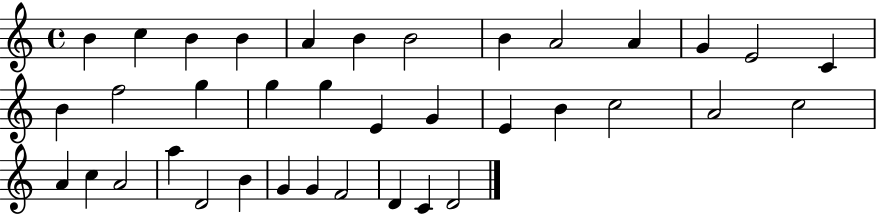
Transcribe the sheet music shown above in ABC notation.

X:1
T:
M:C
L:1/8
K:C
B2 c2 B2 B2 | A2 B2 B4 | B2 A4 A2 | G2 E4 C2 |
B2 f4 g2 | g2 g2 E2 G2 | E2 B2 c4 | A4 c4 |
A2 c2 A4 | a2 D4 B2 | G2 G2 F4 | D2 C2 D4 |]